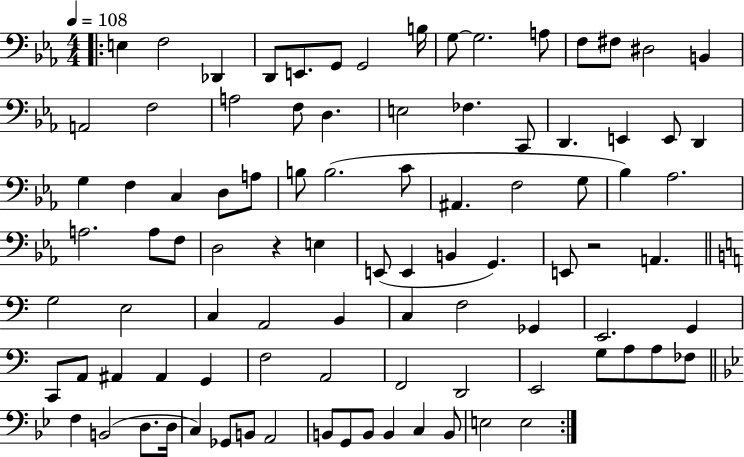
{
  \clef bass
  \numericTimeSignature
  \time 4/4
  \key ees \major
  \tempo 4 = 108
  \repeat volta 2 { \bar ".|:" e4 f2 des,4 | d,8 e,8. g,8 g,2 b16 | g8~ g2. a8 | f8 fis8 dis2 b,4 | \break a,2 f2 | a2 f8 d4. | e2 fes4. c,8 | d,4. e,4 e,8 d,4 | \break g4 f4 c4 d8 a8 | b8 b2.( c'8 | ais,4. f2 g8 | bes4) aes2. | \break a2. a8 f8 | d2 r4 e4 | e,8( e,4 b,4 g,4.) | e,8 r2 a,4. | \break \bar "||" \break \key a \minor g2 e2 | c4 a,2 b,4 | c4 f2 ges,4 | e,2. g,4 | \break c,8 a,8 ais,4 ais,4 g,4 | f2 a,2 | f,2 d,2 | e,2 g8 a8 a8 fes8 | \break \bar "||" \break \key bes \major f4 b,2( d8. d16 | c4) ges,8 b,8 a,2 | b,8 g,8 b,8 b,4 c4 b,8 | e2 e2 | \break }
}